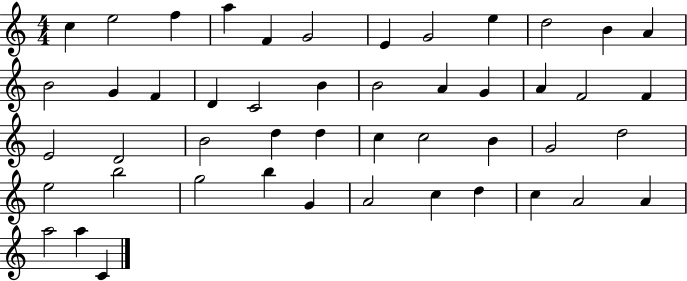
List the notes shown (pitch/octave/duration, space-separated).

C5/q E5/h F5/q A5/q F4/q G4/h E4/q G4/h E5/q D5/h B4/q A4/q B4/h G4/q F4/q D4/q C4/h B4/q B4/h A4/q G4/q A4/q F4/h F4/q E4/h D4/h B4/h D5/q D5/q C5/q C5/h B4/q G4/h D5/h E5/h B5/h G5/h B5/q G4/q A4/h C5/q D5/q C5/q A4/h A4/q A5/h A5/q C4/q